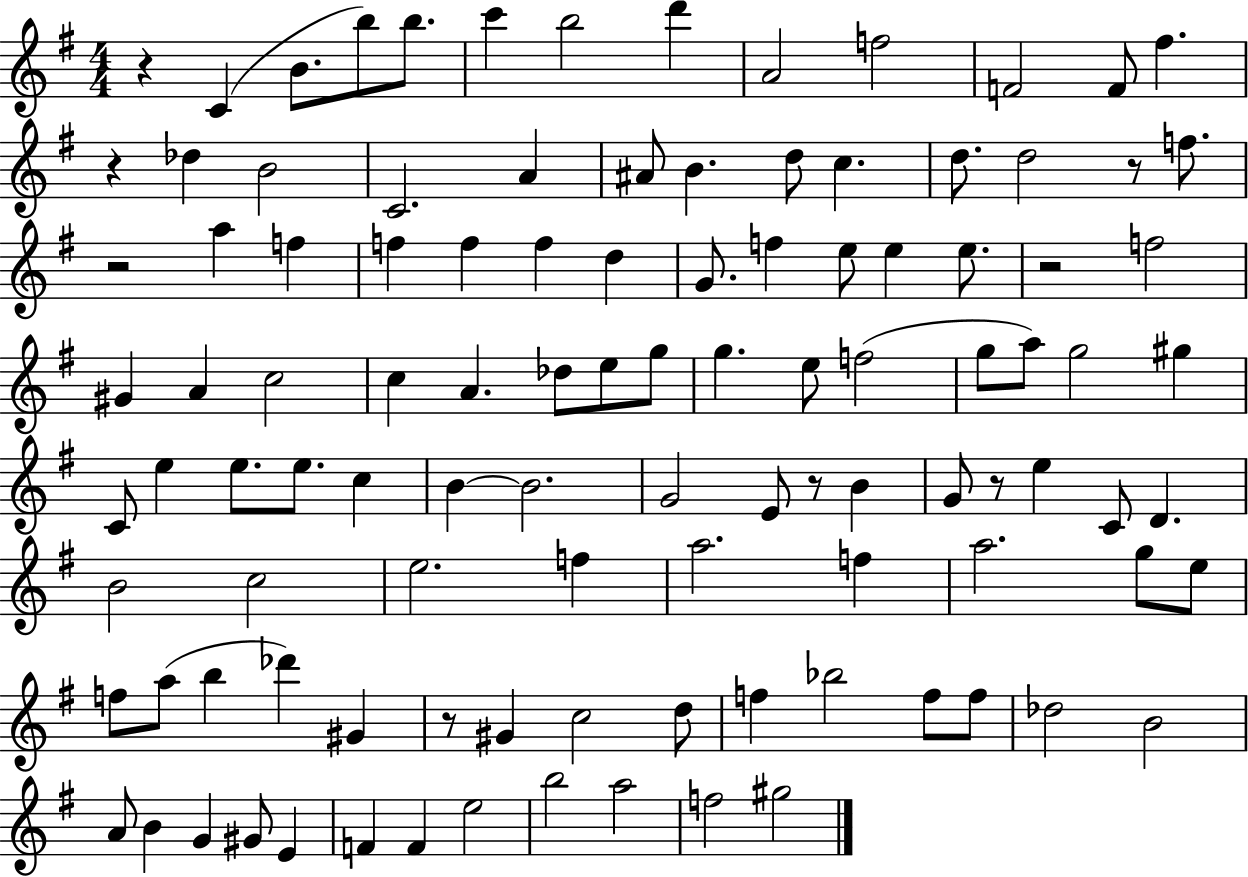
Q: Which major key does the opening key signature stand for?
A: G major